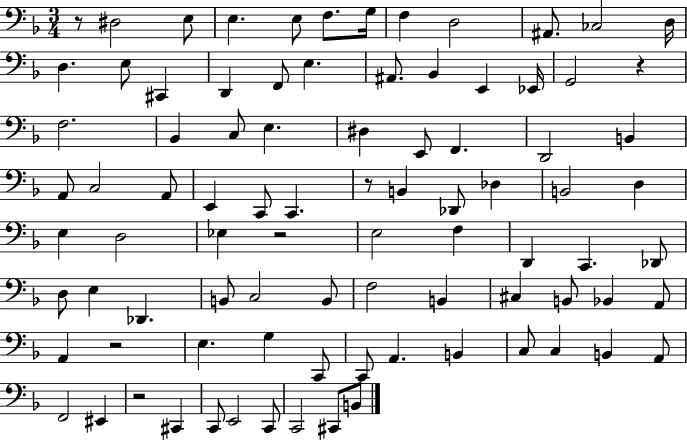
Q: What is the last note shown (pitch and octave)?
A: B2